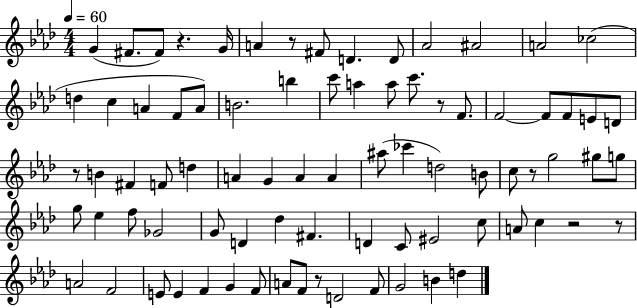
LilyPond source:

{
  \clef treble
  \numericTimeSignature
  \time 4/4
  \key aes \major
  \tempo 4 = 60
  g'4( fis'8. fis'8) r4. g'16 | a'4 r8 fis'8 d'4. d'8 | aes'2 ais'2 | a'2 ces''2( | \break d''4 c''4 a'4 f'8 a'8) | b'2. b''4 | c'''8 a''4 a''8 c'''8. r8 f'8. | f'2~ f'8 f'8 e'8 d'8 | \break r8 b'4 fis'4 f'8 d''4 | a'4 g'4 a'4 a'4 | ais''8( ces'''4 d''2) b'8 | c''8 r8 g''2 gis''8 g''8 | \break g''8 ees''4 f''8 ges'2 | g'8 d'4 des''4 fis'4. | d'4 c'8 eis'2 c''8 | a'8 c''4 r2 r8 | \break a'2 f'2 | e'8 e'4 f'4 g'4 f'8 | a'8 f'8 r8 d'2 f'8 | g'2 b'4 d''4 | \break \bar "|."
}